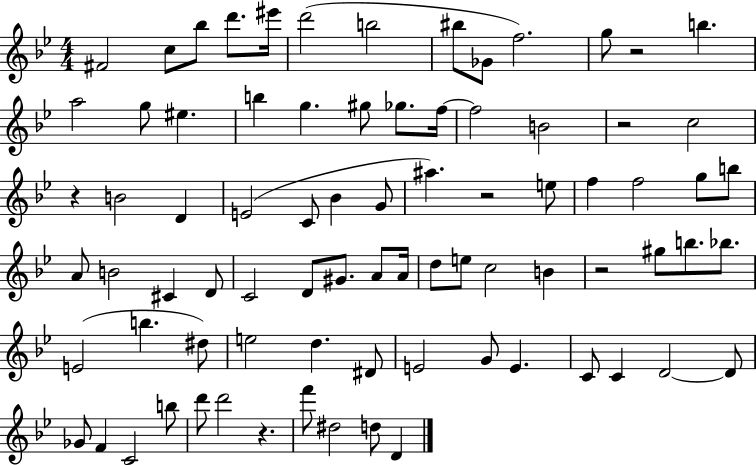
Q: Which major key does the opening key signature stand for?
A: Bb major